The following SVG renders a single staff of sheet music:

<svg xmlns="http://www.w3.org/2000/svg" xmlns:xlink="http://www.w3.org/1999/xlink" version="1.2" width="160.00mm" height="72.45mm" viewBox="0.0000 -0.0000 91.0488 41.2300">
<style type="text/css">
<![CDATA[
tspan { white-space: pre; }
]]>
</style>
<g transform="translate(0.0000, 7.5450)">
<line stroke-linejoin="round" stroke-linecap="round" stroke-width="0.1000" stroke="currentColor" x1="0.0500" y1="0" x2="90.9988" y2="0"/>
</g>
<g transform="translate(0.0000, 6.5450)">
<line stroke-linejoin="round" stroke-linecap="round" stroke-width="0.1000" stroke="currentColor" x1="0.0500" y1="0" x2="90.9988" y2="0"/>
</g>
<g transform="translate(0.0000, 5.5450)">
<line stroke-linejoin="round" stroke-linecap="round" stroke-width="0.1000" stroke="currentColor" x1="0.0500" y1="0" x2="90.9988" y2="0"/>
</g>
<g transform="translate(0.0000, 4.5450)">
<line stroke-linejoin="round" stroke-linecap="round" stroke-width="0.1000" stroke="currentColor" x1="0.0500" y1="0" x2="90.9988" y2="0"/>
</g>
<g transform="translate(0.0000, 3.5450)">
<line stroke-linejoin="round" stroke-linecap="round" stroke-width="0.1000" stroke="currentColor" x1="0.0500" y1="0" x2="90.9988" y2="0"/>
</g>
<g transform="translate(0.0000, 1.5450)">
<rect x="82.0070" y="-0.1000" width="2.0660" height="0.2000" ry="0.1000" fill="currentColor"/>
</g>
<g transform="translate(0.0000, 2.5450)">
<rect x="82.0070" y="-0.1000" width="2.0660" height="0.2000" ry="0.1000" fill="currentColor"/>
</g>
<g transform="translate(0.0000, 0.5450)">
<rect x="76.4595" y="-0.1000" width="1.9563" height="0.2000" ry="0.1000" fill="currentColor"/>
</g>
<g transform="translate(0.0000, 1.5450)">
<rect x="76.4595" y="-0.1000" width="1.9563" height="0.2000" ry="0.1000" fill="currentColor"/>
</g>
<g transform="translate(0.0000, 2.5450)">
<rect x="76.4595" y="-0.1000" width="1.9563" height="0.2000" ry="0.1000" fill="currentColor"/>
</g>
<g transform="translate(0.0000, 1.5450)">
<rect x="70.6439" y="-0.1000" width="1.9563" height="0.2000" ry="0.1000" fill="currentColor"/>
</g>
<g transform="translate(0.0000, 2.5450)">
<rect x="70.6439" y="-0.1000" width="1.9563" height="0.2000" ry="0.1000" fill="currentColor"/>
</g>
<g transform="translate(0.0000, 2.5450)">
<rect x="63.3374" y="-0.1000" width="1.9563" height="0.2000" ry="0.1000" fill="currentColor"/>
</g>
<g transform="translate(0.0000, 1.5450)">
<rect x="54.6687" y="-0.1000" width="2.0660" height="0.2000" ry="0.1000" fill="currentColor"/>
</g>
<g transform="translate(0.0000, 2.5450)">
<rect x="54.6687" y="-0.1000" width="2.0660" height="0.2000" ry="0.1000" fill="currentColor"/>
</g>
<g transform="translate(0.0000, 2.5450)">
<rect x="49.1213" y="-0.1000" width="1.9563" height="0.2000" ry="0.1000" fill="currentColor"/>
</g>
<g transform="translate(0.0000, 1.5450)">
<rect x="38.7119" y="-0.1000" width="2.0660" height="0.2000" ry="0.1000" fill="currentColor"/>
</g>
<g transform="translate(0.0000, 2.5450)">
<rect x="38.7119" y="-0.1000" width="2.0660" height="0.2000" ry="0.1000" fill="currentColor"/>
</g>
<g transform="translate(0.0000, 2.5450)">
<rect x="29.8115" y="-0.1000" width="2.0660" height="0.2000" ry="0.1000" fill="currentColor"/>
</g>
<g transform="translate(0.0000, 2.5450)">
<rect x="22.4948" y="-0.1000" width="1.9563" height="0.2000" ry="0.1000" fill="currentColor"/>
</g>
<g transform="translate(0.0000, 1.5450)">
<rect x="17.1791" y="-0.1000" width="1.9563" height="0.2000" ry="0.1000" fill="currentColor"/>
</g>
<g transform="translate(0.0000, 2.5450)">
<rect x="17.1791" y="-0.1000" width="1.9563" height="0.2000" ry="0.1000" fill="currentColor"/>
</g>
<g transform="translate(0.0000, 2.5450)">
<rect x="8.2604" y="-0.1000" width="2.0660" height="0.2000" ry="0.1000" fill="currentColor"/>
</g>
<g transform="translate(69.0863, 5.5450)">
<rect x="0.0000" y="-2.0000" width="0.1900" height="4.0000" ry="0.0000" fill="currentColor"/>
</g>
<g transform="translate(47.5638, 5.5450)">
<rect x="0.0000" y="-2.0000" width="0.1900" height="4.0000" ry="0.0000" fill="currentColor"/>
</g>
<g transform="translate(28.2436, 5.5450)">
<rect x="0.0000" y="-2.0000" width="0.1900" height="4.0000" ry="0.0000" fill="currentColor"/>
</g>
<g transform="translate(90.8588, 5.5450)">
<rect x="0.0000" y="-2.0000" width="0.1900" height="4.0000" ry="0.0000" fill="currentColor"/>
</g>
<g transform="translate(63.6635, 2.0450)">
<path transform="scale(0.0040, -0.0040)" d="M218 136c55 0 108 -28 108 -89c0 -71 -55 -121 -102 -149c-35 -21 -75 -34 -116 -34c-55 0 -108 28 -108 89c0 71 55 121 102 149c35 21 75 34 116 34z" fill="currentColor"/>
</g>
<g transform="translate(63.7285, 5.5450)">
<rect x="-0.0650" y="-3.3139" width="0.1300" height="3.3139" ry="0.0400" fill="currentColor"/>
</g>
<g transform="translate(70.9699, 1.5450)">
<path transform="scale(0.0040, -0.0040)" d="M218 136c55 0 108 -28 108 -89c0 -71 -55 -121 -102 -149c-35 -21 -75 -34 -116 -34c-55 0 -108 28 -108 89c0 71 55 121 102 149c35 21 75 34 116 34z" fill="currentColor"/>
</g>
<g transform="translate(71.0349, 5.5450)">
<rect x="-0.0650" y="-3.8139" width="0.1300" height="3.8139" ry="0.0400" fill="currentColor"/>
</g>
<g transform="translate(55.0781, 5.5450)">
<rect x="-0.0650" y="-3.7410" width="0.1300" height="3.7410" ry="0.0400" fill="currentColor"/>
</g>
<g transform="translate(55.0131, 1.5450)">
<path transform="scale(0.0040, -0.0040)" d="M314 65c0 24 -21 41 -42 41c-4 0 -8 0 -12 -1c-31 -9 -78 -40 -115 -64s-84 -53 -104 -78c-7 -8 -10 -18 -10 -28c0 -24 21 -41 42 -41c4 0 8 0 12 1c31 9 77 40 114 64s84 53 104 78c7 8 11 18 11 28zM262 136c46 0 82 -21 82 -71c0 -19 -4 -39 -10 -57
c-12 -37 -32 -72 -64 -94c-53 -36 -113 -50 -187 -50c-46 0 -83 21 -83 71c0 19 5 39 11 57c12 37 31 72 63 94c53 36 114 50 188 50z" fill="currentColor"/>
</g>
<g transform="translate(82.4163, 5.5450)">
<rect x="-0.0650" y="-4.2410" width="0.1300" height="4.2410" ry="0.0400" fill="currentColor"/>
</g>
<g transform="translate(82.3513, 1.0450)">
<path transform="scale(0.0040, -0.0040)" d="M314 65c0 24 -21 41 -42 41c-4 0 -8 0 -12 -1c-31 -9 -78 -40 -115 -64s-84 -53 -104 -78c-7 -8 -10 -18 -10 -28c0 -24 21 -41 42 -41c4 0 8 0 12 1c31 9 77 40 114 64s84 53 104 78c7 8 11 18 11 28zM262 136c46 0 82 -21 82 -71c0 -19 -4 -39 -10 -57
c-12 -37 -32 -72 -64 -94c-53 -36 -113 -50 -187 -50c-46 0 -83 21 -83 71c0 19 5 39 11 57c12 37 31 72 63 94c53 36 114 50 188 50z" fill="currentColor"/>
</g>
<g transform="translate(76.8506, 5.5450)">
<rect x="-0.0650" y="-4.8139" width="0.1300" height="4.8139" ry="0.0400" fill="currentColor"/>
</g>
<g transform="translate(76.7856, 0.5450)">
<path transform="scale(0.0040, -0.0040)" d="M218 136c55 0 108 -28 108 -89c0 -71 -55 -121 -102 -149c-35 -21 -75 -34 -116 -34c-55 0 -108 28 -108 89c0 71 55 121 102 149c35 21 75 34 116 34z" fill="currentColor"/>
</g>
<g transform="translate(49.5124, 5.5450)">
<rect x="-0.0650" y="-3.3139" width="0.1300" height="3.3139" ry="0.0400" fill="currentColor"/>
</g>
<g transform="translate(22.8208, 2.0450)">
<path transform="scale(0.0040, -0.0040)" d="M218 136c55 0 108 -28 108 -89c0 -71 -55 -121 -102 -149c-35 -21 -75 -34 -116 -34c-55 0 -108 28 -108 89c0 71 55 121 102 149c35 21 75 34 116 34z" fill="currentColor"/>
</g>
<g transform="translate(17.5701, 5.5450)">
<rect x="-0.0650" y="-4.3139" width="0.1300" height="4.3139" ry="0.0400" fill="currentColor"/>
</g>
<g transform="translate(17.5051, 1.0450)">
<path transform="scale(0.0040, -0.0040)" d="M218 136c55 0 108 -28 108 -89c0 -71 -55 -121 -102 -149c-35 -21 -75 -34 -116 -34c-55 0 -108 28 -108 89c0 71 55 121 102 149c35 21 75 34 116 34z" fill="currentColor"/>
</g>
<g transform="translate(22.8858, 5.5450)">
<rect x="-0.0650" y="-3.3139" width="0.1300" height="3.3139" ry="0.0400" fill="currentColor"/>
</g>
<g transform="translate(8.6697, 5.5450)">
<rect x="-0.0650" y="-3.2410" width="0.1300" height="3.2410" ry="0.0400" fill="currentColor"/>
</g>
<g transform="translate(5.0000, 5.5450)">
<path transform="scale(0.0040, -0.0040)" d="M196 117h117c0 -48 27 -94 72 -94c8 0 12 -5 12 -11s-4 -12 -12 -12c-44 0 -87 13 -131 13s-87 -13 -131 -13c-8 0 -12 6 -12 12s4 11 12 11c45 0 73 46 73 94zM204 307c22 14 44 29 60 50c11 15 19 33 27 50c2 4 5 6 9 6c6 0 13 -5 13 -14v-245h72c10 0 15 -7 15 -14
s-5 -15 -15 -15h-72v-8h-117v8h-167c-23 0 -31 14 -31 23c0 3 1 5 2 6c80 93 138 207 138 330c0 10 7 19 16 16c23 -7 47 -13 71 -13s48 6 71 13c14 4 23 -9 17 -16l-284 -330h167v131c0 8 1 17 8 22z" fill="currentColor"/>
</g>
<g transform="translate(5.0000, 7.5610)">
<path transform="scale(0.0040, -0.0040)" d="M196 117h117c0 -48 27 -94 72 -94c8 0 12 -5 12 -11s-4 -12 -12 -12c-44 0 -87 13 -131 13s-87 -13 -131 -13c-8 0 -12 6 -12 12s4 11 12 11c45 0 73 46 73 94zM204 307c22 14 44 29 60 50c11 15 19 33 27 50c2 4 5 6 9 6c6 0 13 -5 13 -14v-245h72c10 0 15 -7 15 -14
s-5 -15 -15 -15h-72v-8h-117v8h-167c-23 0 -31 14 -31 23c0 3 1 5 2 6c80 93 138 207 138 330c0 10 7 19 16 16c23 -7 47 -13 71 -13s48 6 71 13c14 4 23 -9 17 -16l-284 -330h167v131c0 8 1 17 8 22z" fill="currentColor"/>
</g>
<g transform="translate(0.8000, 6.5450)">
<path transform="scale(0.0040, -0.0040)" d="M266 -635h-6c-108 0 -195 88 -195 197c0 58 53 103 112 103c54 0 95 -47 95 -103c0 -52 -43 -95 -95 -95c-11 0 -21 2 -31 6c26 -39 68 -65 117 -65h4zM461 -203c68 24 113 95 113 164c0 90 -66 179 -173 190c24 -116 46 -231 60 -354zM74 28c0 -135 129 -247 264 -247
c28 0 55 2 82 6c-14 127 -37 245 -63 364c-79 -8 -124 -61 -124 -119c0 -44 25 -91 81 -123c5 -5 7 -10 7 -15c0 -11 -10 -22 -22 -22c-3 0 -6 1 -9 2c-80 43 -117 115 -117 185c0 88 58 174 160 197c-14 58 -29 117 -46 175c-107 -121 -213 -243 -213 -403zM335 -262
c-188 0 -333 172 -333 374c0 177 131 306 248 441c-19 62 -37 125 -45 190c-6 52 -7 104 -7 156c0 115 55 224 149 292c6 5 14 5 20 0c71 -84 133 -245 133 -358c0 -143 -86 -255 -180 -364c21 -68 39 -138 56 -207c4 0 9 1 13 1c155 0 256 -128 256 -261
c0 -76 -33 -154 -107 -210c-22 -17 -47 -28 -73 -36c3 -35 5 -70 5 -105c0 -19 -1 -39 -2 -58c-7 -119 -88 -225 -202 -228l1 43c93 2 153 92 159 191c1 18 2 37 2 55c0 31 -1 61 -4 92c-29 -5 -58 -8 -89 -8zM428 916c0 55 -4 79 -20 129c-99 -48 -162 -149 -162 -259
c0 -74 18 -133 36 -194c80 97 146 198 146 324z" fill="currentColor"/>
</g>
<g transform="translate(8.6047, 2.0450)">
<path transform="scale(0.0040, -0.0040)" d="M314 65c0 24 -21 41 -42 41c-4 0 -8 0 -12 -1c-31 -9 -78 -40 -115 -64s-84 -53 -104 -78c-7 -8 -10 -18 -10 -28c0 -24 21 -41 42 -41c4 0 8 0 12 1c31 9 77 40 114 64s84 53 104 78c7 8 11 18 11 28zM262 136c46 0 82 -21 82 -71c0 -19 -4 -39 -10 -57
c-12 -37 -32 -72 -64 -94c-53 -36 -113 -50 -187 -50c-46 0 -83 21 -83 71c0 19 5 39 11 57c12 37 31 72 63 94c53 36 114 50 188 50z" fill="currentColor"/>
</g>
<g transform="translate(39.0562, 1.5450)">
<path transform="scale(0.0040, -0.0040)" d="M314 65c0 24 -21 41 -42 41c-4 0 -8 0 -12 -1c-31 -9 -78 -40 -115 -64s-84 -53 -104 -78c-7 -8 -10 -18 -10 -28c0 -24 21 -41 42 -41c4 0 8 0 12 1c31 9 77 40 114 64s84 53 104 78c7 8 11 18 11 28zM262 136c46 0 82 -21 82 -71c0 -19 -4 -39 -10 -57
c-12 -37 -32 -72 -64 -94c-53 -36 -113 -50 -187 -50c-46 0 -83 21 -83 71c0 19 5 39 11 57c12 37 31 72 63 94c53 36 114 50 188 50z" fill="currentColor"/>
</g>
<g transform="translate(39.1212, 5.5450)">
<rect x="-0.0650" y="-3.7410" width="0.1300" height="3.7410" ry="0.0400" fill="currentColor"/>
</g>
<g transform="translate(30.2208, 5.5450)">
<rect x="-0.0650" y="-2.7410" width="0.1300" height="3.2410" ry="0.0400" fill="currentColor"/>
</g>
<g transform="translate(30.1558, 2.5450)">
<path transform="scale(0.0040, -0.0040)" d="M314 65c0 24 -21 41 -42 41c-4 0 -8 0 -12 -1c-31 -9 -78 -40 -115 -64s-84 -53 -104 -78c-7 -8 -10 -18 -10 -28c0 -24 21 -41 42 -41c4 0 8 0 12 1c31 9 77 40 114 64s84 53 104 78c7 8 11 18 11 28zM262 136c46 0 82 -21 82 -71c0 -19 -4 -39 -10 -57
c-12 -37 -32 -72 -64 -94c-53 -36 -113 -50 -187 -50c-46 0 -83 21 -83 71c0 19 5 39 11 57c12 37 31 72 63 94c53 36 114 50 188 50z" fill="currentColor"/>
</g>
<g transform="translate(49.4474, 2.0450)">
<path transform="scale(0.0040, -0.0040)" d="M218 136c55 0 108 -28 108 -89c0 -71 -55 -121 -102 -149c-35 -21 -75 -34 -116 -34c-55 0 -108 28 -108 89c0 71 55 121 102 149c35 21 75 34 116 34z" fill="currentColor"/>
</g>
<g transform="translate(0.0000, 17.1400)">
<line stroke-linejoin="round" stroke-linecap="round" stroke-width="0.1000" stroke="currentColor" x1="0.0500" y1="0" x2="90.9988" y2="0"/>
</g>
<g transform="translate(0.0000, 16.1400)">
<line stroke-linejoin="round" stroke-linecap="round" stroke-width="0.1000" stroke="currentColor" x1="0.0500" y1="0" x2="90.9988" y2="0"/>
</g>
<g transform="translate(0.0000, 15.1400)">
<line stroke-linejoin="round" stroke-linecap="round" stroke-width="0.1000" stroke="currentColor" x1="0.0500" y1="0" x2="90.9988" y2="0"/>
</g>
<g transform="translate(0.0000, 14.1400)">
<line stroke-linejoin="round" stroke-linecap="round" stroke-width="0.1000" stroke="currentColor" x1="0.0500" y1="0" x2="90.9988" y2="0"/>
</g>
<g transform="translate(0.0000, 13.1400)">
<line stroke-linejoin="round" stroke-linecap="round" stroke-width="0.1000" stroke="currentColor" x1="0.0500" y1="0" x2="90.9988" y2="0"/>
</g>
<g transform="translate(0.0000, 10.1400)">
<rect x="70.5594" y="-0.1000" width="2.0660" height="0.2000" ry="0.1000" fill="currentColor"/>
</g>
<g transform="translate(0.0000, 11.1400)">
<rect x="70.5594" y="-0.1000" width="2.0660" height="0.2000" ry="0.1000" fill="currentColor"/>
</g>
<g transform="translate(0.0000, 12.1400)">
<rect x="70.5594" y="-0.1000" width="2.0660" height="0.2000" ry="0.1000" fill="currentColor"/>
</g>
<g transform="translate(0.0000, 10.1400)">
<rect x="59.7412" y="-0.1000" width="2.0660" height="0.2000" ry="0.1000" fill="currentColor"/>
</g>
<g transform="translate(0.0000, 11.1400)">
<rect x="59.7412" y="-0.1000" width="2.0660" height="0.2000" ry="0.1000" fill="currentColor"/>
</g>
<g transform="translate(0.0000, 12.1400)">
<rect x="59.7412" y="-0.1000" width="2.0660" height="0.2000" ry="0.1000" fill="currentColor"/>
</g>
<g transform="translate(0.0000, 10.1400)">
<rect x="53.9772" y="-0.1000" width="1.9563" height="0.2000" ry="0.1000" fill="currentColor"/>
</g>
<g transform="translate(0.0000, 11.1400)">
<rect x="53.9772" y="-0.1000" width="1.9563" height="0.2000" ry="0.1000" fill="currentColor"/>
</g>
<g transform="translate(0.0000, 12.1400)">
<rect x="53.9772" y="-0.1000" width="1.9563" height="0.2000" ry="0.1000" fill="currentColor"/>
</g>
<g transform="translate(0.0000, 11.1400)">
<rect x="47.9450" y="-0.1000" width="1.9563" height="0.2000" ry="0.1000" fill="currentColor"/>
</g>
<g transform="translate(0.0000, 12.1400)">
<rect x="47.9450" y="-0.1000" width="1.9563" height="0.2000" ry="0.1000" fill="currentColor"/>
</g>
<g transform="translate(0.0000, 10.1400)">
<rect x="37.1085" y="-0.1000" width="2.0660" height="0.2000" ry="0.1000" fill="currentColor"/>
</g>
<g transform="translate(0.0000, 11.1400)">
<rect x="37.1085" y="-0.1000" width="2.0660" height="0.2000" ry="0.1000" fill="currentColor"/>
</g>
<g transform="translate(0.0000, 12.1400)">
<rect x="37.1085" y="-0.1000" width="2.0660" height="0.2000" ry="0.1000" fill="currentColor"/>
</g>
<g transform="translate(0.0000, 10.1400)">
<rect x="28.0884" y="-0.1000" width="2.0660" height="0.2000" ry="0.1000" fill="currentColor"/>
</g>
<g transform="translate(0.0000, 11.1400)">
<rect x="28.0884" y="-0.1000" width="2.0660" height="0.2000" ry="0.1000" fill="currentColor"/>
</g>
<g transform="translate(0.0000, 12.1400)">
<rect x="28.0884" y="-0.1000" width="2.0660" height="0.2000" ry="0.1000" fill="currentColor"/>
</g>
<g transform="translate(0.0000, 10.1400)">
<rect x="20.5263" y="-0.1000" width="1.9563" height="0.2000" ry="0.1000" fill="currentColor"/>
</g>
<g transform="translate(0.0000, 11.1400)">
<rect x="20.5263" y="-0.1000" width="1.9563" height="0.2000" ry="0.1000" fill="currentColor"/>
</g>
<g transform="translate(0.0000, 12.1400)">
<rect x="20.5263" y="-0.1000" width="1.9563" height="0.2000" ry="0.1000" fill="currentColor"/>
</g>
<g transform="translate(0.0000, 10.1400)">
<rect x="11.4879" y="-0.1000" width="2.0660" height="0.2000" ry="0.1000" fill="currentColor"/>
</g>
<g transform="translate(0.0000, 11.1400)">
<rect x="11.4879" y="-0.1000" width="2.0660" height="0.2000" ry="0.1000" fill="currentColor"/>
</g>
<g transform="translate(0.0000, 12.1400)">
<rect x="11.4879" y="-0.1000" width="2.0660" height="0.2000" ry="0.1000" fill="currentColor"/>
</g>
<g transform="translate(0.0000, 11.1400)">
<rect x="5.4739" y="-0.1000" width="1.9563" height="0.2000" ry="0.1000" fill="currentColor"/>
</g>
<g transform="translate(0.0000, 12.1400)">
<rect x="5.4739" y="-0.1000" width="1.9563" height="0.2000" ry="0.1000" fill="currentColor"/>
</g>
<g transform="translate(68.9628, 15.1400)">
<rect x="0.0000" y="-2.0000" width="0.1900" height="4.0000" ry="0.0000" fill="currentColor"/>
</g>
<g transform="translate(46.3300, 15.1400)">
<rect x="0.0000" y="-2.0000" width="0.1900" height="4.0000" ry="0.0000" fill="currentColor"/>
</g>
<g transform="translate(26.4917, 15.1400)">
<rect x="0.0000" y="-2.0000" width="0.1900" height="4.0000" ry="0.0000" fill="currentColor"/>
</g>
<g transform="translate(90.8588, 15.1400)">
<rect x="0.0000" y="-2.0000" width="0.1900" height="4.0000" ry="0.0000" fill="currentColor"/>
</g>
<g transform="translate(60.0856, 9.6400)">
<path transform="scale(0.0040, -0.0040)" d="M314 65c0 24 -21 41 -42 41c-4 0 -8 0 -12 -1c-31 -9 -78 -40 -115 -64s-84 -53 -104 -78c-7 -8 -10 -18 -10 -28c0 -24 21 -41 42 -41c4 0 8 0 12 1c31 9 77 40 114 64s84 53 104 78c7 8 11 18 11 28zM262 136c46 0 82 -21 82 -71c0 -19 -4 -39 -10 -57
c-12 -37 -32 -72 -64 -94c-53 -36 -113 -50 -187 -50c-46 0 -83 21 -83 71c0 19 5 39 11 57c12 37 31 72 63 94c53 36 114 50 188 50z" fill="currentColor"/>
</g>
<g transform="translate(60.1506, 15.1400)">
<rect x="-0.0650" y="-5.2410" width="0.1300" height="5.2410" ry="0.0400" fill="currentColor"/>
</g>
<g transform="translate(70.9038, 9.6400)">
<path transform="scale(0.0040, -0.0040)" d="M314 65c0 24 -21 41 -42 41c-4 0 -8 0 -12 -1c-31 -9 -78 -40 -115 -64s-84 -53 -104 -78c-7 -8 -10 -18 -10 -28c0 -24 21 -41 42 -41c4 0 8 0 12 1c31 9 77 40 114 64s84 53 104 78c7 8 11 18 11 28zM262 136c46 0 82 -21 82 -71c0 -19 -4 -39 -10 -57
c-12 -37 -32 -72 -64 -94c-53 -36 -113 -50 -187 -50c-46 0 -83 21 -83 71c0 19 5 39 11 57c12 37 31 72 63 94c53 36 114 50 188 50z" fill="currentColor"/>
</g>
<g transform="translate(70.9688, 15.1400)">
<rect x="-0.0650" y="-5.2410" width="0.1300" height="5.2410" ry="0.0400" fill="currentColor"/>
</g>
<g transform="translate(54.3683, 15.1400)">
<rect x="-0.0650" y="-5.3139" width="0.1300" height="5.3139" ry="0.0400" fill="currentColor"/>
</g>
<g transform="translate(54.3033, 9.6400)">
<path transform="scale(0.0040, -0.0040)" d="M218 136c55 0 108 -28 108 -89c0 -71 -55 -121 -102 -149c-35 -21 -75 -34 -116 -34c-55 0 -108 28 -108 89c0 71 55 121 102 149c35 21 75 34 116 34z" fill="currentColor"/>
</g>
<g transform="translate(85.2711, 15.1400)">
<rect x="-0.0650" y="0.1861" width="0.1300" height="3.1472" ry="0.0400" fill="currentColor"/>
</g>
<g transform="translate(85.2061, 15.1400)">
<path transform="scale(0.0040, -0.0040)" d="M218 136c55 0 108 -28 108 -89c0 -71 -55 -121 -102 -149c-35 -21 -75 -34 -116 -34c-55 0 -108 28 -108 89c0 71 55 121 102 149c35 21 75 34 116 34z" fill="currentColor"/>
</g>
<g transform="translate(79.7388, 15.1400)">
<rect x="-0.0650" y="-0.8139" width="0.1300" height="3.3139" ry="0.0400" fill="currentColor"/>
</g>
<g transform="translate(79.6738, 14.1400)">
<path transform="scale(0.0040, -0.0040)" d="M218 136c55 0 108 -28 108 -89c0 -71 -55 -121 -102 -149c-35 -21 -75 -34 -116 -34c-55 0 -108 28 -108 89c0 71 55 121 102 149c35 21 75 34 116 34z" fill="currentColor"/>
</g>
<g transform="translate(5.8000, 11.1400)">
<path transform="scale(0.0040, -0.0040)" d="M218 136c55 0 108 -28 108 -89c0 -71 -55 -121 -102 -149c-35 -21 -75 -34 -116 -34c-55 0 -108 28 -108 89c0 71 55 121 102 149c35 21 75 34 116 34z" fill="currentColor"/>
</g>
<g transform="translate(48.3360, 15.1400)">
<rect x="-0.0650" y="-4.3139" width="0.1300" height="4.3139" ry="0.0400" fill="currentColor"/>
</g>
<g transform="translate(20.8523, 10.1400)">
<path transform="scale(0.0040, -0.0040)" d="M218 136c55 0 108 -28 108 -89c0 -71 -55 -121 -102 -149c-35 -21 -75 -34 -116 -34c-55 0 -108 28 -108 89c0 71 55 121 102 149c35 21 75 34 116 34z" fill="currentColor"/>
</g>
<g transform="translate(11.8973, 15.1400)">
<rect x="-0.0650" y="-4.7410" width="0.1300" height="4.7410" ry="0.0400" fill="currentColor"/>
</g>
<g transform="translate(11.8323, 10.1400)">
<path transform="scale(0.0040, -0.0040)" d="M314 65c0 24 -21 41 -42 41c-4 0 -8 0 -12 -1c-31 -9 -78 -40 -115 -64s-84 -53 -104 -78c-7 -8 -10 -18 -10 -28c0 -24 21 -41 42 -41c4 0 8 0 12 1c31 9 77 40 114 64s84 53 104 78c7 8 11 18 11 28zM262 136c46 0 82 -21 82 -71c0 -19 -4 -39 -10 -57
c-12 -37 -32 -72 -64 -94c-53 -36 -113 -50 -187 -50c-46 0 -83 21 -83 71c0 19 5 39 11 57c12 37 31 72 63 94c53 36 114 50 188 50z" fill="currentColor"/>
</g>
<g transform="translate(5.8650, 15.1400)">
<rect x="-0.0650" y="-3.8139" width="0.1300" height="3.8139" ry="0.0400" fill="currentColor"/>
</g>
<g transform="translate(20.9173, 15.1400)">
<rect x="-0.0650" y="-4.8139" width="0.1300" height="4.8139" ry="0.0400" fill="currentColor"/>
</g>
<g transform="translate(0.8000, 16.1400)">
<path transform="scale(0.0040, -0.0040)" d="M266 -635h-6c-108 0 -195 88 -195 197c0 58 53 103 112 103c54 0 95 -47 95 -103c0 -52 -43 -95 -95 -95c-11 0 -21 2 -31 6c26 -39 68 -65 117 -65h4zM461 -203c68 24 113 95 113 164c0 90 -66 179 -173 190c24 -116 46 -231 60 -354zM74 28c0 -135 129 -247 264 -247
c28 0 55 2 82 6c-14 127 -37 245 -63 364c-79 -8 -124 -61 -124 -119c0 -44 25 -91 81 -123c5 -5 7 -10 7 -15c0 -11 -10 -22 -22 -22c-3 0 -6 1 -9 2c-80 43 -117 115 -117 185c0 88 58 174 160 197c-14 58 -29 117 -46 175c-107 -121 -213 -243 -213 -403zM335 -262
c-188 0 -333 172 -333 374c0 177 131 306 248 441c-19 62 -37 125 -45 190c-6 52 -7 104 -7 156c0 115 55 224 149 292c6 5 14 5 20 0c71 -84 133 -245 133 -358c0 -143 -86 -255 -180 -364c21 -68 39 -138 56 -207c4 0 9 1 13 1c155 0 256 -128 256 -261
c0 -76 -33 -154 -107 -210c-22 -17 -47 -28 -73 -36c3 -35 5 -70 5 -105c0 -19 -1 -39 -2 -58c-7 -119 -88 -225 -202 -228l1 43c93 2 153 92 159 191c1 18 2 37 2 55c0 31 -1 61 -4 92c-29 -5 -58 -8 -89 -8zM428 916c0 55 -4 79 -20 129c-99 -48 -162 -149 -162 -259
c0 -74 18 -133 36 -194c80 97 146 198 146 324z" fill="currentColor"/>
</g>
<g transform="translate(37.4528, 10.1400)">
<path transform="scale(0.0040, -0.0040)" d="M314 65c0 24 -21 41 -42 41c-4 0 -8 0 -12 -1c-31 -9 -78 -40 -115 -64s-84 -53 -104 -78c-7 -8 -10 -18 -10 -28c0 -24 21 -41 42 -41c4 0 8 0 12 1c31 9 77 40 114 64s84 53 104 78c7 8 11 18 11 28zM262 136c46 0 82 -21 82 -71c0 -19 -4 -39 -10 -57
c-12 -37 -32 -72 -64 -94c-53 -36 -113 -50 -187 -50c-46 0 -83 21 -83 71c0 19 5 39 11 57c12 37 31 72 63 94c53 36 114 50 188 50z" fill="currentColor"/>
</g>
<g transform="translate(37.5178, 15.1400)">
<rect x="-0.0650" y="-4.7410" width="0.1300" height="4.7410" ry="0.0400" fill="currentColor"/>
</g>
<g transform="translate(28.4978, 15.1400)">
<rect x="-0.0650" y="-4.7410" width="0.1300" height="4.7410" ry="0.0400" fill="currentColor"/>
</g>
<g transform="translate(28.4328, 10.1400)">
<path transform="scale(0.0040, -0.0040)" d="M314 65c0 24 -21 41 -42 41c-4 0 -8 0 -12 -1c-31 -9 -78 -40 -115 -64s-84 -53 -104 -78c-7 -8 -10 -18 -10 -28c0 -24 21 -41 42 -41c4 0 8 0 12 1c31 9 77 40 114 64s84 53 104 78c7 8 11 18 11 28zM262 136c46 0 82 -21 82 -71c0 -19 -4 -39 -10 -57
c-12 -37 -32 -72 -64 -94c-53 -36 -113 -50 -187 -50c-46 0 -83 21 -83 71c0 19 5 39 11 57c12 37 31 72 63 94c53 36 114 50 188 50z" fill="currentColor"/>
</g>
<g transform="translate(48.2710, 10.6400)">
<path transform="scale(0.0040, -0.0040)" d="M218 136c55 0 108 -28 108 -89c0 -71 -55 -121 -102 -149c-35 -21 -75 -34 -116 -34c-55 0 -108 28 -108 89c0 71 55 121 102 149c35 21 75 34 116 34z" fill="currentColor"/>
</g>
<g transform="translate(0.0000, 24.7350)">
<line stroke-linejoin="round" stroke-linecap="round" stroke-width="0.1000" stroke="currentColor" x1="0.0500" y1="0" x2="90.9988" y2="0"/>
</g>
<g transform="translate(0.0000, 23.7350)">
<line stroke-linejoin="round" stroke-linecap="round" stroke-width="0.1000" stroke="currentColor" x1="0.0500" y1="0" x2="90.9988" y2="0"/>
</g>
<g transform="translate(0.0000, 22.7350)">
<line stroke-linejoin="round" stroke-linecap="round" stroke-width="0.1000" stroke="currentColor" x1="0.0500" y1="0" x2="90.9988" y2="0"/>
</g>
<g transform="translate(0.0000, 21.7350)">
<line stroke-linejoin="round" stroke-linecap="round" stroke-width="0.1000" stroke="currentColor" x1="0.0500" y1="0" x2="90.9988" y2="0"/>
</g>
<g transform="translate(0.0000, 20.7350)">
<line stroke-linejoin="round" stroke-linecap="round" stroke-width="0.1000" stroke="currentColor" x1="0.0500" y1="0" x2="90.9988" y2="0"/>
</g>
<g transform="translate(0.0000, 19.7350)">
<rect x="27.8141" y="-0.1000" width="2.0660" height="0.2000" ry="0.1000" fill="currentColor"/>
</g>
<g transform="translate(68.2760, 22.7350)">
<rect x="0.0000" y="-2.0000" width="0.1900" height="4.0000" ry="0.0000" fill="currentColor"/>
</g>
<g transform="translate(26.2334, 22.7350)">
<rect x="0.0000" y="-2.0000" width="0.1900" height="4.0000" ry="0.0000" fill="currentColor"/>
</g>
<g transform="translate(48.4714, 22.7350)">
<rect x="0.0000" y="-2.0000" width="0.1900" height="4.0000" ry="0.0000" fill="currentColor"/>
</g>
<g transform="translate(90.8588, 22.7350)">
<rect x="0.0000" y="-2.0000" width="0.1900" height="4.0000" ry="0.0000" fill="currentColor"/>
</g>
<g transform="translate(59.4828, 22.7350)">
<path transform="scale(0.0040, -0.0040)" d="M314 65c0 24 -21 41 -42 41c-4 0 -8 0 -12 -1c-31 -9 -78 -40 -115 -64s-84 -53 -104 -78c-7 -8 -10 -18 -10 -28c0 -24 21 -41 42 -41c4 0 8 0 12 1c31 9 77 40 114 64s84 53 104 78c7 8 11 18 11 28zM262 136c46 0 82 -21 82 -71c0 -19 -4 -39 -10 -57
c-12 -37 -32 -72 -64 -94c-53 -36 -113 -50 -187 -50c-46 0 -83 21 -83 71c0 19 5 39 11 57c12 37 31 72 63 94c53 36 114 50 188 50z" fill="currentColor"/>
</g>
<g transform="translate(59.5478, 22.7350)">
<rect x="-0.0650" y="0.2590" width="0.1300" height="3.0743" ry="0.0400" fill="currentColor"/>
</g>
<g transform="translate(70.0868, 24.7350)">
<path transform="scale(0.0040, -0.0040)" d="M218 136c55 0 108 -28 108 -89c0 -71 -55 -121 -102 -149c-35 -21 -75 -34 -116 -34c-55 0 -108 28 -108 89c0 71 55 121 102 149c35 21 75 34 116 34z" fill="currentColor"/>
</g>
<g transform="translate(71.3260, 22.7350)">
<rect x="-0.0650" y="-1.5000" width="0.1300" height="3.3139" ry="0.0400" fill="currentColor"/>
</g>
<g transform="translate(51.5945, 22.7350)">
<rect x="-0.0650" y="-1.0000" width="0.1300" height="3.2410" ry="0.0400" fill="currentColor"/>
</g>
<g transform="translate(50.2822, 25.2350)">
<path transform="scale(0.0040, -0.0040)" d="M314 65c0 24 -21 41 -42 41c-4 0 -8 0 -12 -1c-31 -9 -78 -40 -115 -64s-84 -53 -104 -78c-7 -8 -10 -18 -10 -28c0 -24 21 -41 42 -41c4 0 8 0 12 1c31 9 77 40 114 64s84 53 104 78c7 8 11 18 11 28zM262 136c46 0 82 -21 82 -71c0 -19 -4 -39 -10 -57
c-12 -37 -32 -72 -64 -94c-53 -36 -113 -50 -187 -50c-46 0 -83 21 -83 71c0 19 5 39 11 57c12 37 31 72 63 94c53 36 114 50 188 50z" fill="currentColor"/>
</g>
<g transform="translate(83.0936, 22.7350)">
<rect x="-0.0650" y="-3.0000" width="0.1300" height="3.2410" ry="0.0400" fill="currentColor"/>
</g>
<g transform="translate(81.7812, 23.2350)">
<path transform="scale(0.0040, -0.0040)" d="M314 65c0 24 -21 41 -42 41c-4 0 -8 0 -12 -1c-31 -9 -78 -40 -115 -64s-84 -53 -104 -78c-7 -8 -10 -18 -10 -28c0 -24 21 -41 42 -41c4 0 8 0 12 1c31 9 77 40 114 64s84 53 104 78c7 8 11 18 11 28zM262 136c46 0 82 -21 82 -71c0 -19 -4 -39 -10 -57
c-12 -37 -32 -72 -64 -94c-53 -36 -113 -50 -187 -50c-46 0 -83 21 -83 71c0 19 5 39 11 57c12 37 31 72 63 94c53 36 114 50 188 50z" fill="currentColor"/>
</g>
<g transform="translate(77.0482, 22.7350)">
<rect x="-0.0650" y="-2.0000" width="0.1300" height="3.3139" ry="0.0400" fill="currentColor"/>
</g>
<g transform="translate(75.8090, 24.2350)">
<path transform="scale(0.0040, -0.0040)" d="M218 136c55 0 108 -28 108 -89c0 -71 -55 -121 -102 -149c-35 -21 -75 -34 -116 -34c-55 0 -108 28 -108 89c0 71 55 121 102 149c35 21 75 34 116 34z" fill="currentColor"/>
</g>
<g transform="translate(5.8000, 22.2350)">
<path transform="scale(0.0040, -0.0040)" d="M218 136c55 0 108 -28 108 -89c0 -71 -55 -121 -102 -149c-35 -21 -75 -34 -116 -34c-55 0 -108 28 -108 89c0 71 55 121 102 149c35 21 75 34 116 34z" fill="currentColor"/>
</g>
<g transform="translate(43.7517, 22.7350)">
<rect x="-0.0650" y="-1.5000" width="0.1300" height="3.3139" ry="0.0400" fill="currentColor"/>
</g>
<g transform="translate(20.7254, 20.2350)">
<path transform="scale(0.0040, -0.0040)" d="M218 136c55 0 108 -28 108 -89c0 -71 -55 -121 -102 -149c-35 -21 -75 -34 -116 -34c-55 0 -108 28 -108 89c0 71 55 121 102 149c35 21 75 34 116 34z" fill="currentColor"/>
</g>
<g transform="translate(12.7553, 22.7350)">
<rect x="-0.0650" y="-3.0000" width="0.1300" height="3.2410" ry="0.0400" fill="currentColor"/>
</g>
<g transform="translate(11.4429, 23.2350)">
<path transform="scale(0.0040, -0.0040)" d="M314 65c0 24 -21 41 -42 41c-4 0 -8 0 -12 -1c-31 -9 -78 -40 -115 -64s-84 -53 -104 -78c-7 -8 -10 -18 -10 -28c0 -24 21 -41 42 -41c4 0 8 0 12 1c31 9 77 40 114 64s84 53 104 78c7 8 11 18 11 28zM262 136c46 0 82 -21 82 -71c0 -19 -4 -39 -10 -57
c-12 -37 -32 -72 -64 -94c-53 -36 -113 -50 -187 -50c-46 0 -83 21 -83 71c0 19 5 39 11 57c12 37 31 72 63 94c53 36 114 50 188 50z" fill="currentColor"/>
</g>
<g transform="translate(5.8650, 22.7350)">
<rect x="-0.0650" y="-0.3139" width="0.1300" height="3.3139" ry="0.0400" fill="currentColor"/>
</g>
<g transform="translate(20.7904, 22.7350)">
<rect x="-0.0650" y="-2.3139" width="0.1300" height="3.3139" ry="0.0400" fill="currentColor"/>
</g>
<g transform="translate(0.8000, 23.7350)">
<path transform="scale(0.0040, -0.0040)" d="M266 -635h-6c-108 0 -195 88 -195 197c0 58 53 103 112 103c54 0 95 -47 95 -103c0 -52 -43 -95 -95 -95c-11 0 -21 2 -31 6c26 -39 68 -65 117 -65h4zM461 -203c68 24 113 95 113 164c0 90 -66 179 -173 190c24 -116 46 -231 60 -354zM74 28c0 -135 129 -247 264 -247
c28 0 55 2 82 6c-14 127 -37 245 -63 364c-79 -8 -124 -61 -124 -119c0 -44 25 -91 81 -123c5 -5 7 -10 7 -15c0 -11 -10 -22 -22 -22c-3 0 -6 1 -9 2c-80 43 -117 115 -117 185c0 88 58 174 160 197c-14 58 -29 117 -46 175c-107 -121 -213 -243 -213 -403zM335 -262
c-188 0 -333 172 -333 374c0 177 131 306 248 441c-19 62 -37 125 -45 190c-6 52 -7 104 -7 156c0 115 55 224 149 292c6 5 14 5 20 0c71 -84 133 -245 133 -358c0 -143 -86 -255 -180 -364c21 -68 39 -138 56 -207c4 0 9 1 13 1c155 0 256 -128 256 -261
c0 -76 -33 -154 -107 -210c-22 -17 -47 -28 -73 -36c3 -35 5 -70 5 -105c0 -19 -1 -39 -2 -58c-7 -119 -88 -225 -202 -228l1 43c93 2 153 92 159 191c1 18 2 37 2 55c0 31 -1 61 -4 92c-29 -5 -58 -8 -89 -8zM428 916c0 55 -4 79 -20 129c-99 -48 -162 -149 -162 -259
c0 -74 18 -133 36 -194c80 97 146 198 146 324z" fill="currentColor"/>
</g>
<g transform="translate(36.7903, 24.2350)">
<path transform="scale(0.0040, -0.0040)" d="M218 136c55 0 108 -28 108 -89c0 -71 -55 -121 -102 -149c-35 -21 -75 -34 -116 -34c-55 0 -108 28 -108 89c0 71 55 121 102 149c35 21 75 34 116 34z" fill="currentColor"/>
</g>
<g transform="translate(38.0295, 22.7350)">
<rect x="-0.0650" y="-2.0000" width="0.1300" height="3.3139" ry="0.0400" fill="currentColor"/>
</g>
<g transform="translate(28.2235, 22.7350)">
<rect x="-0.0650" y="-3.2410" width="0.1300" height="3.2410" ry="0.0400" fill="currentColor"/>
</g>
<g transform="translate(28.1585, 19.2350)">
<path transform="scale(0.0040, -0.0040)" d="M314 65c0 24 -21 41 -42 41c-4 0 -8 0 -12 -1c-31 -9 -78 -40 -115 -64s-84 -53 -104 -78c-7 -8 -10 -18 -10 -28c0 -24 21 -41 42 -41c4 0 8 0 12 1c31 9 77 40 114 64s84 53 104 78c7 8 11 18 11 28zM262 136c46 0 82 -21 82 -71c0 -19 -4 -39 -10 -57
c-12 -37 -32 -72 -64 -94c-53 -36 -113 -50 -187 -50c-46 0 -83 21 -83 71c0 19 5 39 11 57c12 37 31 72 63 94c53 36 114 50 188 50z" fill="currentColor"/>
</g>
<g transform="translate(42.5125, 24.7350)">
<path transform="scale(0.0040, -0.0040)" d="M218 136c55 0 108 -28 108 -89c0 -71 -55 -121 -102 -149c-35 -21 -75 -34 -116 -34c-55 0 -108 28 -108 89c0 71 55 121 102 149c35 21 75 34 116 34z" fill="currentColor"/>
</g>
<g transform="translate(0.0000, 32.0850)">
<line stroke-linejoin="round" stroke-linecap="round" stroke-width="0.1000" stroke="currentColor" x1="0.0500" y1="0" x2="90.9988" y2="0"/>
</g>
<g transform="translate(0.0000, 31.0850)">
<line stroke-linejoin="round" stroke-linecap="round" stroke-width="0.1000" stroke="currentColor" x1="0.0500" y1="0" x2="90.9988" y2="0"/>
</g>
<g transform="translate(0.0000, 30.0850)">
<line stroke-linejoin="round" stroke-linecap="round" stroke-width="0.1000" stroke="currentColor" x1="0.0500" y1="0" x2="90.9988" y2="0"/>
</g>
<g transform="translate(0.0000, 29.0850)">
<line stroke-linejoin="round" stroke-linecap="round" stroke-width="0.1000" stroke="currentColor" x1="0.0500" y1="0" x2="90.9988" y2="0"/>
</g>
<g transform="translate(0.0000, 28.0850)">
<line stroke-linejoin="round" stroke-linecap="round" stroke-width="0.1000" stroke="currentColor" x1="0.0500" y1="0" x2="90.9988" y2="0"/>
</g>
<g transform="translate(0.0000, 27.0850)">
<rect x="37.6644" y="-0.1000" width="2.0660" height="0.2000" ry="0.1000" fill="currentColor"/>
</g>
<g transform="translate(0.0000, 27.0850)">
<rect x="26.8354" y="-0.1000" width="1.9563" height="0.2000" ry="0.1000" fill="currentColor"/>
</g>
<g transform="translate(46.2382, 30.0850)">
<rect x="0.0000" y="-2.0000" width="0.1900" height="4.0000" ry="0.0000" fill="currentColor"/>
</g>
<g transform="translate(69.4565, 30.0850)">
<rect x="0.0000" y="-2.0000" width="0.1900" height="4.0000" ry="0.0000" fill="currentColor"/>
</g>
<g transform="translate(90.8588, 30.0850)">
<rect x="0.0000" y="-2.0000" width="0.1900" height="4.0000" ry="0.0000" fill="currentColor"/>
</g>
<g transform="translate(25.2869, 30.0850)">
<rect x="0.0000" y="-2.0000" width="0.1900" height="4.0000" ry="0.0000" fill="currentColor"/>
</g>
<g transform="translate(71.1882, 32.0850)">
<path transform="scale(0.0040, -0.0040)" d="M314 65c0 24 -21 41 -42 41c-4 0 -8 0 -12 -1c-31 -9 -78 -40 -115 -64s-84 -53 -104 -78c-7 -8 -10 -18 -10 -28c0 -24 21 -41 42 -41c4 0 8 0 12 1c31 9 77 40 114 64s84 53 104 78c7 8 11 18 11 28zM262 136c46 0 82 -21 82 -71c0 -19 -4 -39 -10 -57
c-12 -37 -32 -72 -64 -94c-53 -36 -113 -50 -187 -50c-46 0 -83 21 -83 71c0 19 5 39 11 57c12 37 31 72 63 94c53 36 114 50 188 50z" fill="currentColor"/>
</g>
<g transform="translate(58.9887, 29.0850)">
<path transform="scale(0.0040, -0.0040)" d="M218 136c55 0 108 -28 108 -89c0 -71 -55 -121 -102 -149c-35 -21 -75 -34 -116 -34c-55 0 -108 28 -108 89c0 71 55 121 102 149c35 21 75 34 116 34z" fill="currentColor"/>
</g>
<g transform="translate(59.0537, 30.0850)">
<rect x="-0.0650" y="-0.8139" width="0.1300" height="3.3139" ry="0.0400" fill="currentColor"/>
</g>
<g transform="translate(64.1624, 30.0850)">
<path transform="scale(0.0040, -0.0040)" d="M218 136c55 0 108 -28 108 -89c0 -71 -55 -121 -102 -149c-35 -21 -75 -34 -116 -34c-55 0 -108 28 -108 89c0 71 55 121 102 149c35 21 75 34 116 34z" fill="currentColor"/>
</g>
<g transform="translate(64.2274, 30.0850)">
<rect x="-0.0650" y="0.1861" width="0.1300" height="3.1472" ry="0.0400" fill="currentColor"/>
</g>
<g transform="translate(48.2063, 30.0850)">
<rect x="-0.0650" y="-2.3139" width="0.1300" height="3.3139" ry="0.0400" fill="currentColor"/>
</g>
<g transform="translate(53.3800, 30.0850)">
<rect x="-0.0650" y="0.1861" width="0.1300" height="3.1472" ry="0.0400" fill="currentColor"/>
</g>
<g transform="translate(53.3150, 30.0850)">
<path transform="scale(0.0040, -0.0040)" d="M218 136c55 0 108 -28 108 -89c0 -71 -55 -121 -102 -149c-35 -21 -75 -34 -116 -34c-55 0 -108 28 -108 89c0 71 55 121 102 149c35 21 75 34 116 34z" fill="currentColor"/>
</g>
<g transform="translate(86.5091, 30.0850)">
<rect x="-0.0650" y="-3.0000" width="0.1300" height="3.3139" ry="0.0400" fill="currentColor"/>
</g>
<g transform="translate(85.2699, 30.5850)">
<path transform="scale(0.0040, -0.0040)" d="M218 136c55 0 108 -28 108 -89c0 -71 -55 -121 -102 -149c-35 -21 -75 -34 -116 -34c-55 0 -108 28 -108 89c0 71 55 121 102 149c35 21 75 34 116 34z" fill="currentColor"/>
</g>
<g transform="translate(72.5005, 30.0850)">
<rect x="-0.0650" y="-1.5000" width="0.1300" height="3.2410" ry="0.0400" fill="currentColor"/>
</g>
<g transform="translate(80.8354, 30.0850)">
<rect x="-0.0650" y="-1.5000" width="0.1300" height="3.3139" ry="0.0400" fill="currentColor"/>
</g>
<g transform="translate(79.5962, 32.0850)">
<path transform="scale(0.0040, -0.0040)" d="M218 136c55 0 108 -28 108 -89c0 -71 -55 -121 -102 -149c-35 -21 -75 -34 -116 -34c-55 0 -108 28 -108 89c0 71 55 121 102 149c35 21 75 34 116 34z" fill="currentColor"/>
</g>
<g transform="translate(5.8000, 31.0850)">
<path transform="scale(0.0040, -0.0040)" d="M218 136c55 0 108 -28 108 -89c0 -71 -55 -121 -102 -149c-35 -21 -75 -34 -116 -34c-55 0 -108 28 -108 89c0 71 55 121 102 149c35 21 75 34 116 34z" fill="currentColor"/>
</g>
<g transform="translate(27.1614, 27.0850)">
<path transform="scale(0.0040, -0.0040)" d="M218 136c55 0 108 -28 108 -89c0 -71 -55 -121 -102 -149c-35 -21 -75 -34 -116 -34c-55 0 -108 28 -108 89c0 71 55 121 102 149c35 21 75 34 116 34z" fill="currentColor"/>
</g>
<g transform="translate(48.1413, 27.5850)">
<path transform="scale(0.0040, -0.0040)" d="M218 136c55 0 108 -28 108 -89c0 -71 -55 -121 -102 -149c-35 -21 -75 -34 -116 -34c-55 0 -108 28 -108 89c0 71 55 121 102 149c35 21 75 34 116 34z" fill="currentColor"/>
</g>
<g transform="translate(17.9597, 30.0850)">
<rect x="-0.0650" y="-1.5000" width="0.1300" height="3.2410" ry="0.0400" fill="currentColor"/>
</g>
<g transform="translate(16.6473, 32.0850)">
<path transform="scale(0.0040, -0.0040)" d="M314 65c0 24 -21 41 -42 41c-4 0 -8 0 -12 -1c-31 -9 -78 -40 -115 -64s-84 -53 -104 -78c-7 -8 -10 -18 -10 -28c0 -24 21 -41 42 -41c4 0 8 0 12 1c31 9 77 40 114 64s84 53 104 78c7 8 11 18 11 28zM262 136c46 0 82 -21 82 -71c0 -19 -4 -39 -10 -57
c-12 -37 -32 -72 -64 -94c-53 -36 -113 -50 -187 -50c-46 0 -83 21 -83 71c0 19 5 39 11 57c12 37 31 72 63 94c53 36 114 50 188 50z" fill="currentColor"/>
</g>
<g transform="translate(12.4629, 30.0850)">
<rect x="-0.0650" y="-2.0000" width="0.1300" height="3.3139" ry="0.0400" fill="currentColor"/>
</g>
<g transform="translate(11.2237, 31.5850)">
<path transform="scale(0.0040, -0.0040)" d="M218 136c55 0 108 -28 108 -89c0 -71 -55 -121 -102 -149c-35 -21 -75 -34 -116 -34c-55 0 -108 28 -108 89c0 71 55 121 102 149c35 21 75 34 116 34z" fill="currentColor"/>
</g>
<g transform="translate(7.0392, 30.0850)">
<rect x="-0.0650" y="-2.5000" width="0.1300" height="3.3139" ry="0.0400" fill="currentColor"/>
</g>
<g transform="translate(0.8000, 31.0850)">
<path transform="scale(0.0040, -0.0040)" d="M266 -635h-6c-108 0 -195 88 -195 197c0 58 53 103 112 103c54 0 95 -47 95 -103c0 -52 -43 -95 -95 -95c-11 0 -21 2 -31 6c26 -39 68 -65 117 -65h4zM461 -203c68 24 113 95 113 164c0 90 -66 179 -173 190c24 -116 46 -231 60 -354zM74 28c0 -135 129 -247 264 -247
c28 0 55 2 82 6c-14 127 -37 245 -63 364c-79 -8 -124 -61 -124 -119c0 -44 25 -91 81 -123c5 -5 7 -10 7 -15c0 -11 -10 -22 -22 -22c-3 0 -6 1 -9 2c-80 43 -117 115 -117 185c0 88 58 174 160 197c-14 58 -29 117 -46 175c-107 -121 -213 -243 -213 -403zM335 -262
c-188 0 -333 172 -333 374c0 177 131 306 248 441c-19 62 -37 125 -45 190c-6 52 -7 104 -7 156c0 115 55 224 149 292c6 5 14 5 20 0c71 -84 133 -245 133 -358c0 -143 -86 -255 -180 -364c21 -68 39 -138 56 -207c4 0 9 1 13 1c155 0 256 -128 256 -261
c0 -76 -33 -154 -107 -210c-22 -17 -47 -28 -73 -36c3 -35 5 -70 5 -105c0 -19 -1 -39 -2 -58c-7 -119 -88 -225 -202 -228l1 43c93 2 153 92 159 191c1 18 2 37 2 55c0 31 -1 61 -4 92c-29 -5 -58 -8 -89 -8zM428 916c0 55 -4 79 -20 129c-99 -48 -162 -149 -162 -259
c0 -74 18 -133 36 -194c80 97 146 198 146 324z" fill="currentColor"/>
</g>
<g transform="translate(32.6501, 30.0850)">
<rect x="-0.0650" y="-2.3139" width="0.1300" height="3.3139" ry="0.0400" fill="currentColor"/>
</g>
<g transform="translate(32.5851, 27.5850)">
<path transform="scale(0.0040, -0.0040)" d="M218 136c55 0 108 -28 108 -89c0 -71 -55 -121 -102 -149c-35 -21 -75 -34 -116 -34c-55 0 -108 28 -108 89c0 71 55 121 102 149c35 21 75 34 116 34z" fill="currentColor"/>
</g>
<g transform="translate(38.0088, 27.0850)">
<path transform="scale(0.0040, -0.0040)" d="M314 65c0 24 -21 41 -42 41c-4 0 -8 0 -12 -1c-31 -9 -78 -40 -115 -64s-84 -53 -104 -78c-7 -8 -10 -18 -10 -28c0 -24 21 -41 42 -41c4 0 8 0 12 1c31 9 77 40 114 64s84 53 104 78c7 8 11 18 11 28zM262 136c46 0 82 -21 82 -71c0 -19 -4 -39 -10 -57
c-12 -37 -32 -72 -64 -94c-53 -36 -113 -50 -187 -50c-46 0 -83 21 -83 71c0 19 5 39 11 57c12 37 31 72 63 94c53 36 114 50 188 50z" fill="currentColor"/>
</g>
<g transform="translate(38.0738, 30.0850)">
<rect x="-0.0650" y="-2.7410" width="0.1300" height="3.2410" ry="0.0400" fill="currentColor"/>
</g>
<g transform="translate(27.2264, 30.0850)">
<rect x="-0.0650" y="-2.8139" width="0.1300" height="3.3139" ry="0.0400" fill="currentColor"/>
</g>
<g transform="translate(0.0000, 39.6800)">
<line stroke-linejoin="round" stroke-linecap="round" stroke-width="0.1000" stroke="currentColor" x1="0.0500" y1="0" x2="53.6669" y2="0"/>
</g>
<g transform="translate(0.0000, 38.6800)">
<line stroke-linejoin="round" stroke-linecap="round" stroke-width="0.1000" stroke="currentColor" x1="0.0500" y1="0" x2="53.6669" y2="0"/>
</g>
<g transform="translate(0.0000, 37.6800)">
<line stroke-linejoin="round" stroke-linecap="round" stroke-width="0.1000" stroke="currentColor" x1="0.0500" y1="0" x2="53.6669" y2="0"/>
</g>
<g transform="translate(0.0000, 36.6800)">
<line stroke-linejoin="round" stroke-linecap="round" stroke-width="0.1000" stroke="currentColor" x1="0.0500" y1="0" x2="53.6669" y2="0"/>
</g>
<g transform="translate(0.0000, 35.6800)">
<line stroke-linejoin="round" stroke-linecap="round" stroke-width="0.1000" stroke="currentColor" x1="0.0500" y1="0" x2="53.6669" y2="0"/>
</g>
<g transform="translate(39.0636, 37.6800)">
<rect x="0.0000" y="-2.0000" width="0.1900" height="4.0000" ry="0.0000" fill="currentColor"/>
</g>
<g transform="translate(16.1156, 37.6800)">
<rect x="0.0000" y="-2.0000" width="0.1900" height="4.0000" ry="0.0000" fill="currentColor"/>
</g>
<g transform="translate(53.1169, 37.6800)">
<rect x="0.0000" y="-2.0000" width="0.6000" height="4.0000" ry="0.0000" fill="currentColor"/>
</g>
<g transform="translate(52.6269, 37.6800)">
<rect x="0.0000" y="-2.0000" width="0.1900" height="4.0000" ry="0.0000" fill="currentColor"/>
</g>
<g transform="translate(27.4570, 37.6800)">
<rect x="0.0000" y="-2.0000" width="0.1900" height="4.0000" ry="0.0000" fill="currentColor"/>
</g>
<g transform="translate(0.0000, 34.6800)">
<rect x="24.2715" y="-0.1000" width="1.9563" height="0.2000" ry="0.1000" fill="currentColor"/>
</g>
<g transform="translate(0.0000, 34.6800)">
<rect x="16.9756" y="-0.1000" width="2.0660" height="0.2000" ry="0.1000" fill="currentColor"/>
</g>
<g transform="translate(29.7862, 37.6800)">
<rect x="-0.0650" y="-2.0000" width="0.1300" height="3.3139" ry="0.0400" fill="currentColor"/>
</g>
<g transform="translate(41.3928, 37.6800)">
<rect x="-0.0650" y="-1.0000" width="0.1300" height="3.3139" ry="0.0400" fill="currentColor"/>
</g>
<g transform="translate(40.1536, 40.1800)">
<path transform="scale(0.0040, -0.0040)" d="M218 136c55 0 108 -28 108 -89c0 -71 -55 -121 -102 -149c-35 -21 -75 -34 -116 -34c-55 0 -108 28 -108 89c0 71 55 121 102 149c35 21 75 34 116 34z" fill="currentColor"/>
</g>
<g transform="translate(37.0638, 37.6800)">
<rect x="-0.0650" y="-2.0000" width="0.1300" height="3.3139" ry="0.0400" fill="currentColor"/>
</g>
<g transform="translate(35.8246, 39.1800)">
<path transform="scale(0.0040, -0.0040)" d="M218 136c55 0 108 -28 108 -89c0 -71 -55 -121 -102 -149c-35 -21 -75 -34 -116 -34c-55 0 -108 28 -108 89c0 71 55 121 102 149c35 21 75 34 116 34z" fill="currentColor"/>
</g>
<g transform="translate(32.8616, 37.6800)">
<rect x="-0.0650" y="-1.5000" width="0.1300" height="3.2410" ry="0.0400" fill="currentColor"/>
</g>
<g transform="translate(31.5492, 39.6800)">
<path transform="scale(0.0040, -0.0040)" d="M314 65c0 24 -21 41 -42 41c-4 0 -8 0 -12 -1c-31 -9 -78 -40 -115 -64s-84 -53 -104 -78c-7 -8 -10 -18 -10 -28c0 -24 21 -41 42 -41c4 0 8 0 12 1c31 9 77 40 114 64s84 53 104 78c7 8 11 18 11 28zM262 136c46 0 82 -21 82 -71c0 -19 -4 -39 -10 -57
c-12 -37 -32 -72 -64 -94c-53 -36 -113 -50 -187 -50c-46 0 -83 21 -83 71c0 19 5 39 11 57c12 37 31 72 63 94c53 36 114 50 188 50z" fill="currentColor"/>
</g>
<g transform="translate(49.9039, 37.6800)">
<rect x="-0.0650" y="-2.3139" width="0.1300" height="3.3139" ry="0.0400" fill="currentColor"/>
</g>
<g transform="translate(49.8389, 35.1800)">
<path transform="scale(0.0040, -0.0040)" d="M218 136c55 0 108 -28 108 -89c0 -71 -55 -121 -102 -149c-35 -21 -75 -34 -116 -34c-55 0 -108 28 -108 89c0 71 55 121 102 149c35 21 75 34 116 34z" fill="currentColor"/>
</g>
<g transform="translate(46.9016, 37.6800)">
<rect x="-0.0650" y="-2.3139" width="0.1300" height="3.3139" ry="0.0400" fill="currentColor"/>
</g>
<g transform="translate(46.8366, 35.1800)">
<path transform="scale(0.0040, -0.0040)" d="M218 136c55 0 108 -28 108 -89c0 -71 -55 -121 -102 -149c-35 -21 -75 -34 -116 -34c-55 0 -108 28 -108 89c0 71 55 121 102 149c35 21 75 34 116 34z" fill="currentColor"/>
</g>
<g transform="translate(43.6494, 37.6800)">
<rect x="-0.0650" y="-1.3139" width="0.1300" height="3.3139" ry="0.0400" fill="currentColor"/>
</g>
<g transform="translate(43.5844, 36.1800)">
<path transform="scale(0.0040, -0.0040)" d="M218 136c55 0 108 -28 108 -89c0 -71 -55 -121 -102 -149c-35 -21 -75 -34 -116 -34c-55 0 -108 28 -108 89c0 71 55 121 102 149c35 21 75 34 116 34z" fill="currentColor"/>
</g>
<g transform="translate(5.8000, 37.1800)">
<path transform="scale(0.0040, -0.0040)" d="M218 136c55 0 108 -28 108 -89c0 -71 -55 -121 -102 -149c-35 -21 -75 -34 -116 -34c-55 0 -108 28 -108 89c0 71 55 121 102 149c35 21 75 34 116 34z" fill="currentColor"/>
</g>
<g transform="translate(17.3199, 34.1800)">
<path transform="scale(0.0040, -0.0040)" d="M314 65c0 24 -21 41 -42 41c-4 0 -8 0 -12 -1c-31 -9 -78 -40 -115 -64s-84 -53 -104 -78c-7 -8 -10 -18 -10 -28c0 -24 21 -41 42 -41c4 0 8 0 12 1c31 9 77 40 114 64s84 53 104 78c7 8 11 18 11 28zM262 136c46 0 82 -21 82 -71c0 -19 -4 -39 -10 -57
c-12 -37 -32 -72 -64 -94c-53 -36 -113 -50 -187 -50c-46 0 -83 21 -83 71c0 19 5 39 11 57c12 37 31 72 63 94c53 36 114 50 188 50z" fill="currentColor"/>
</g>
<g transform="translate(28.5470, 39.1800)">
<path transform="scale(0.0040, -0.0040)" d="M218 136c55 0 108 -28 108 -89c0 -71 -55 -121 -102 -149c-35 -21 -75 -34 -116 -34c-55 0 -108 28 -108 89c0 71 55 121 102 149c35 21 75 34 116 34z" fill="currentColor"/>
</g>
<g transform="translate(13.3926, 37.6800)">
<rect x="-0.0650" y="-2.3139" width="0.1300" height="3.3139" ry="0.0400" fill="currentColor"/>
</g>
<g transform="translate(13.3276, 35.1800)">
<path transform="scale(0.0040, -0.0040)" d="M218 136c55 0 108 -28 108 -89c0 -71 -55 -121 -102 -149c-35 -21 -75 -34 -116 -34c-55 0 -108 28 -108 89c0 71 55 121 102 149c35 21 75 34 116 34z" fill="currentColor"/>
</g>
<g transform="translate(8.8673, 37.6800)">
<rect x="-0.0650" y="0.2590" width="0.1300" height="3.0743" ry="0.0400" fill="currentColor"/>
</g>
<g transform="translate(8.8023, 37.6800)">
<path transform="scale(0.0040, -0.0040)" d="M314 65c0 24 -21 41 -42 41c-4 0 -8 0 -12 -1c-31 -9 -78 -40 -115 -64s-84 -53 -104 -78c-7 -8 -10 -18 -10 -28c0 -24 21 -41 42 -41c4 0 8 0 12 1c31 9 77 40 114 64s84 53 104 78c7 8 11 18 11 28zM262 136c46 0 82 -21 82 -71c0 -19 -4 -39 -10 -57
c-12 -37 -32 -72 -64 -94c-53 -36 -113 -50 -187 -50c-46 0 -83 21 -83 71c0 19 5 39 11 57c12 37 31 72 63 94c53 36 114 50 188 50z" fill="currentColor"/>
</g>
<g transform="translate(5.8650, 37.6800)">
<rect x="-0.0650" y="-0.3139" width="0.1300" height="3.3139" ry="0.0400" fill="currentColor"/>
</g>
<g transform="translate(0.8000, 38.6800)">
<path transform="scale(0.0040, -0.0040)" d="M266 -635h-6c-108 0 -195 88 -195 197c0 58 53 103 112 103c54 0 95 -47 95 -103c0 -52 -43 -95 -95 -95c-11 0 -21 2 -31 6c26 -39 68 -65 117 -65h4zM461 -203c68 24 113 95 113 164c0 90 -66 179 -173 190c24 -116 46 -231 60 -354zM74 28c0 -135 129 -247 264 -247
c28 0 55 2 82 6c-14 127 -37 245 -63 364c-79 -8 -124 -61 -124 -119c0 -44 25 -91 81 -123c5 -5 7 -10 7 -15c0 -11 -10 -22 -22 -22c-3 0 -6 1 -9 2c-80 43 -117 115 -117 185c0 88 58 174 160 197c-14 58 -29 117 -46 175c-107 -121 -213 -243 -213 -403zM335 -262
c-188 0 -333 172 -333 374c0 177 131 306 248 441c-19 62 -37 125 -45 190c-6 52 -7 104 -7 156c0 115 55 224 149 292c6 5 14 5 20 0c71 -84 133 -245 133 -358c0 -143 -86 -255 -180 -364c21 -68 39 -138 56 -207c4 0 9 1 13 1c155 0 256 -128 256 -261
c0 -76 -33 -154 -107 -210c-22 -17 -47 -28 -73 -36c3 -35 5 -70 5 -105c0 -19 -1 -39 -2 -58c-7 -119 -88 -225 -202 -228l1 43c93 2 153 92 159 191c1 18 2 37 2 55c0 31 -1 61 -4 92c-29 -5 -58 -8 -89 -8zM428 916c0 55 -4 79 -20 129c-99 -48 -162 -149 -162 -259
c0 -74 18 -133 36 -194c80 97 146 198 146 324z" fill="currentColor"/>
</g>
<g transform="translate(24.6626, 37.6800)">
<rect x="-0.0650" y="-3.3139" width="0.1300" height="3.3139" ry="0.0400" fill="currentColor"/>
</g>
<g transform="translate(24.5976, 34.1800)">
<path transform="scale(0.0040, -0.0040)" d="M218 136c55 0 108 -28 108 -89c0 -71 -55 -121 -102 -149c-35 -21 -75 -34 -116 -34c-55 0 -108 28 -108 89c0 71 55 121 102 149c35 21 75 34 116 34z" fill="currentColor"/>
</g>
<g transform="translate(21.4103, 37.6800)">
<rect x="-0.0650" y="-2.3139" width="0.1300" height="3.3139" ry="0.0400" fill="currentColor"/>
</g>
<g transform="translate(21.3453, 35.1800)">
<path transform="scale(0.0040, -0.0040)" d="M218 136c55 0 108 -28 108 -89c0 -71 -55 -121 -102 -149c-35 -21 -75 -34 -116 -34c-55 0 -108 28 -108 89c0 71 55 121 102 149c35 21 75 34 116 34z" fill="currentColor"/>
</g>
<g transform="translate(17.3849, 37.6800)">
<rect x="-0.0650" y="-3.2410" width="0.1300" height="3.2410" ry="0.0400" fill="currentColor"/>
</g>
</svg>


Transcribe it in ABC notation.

X:1
T:
M:4/4
L:1/8
K:C
b4 d'2 b2 | a4 c'4 | b2 c'4 b2 | c'2 e'2 d'4 |
c'2 e'4 e'2 | e'4 e'4 | d'2 f'2 f'4 | f'4 d2 B2 |
c2 A4 g2 | b4 F2 E2 | D4 B4 | E2 F2 A4 |
G2 F2 E4 | a2 g2 a4 | g2 B2 d2 B2 | E4 E2 A2 |
c2 B4 g2 | b4 g2 b2 | F2 E4 F2 | D2 e2 g2 g2 |]